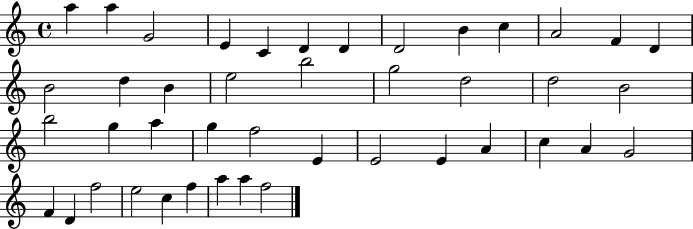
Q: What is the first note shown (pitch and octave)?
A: A5